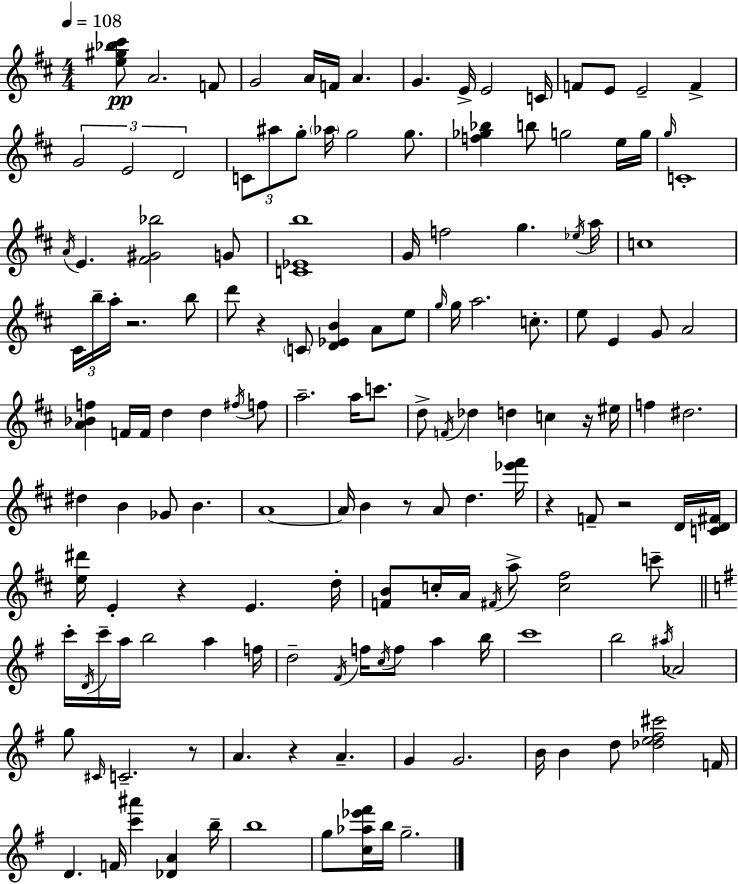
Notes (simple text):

[E5,G#5,Bb5,C#6]/e A4/h. F4/e G4/h A4/s F4/s A4/q. G4/q. E4/s E4/h C4/s F4/e E4/e E4/h F4/q 3(G4/h E4/h D4/h) 3(C4/e A#5/e G5/e) Ab5/s G5/h G5/e. [F5,Gb5,Bb5]/q B5/e G5/h E5/s G5/s {G5/s} C4/w {A4/s} E4/q. [F#4,G#4,Bb5]/h G4/e [C4,Eb4,B5]/w G4/s F5/h G5/q. {Eb5/s} A5/s C5/w 3(C#4/s B5/s A5/s) R/h. B5/e D6/e R/q C4/e [D4,Eb4,B4]/q A4/e E5/e {G5/s} G5/s A5/h. C5/e. E5/e E4/q G4/e A4/h [A4,Bb4,F5]/q F4/s F4/s D5/q D5/q {F#5/s} F5/e A5/h. A5/s C6/e. D5/e {F4/s} Db5/q D5/q C5/q R/s E#5/s F5/q D#5/h. D#5/q B4/q Gb4/e B4/q. A4/w A4/s B4/q R/e A4/e D5/q. [Eb6,F#6]/s R/q F4/e R/h D4/s [C4,D4,F#4]/s [E5,D#6]/s E4/q R/q E4/q. D5/s [F4,B4]/e C5/s A4/s {F#4/s} A5/e [C5,F#5]/h C6/e C6/s {D4/s} C6/s A5/s B5/h A5/q F5/s D5/h {F#4/s} F5/s {C5/s} F5/e A5/q B5/s C6/w B5/h {A#5/s} Ab4/h G5/e {C#4/s} C4/h. R/e A4/q. R/q A4/q. G4/q G4/h. B4/s B4/q D5/e [Db5,E5,F#5,C#6]/h F4/s D4/q. F4/s [C6,A#6]/q [Db4,A4]/q B5/s B5/w G5/e [C5,Ab5,Eb6,F#6]/s B5/s G5/h.